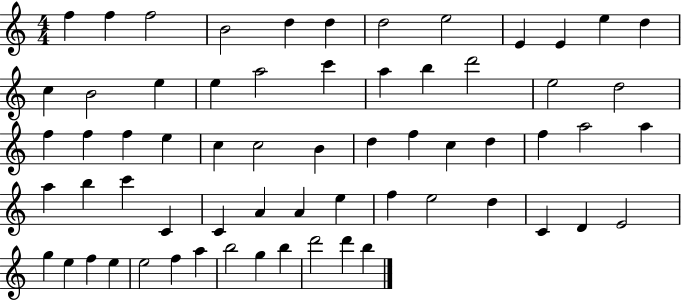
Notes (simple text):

F5/q F5/q F5/h B4/h D5/q D5/q D5/h E5/h E4/q E4/q E5/q D5/q C5/q B4/h E5/q E5/q A5/h C6/q A5/q B5/q D6/h E5/h D5/h F5/q F5/q F5/q E5/q C5/q C5/h B4/q D5/q F5/q C5/q D5/q F5/q A5/h A5/q A5/q B5/q C6/q C4/q C4/q A4/q A4/q E5/q F5/q E5/h D5/q C4/q D4/q E4/h G5/q E5/q F5/q E5/q E5/h F5/q A5/q B5/h G5/q B5/q D6/h D6/q B5/q